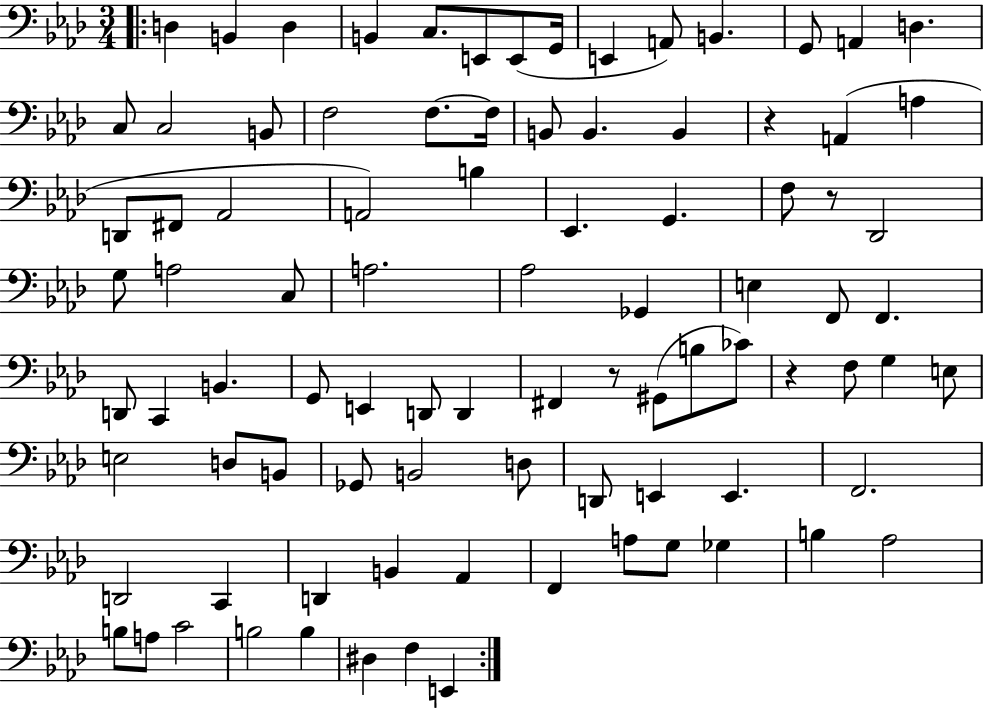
{
  \clef bass
  \numericTimeSignature
  \time 3/4
  \key aes \major
  \repeat volta 2 { \bar ".|:" d4 b,4 d4 | b,4 c8. e,8 e,8( g,16 | e,4 a,8) b,4. | g,8 a,4 d4. | \break c8 c2 b,8 | f2 f8.~ f16 | b,8 b,4. b,4 | r4 a,4( a4 | \break d,8 fis,8 aes,2 | a,2) b4 | ees,4. g,4. | f8 r8 des,2 | \break g8 a2 c8 | a2. | aes2 ges,4 | e4 f,8 f,4. | \break d,8 c,4 b,4. | g,8 e,4 d,8 d,4 | fis,4 r8 gis,8( b8 ces'8) | r4 f8 g4 e8 | \break e2 d8 b,8 | ges,8 b,2 d8 | d,8 e,4 e,4. | f,2. | \break d,2 c,4 | d,4 b,4 aes,4 | f,4 a8 g8 ges4 | b4 aes2 | \break b8 a8 c'2 | b2 b4 | dis4 f4 e,4 | }
}